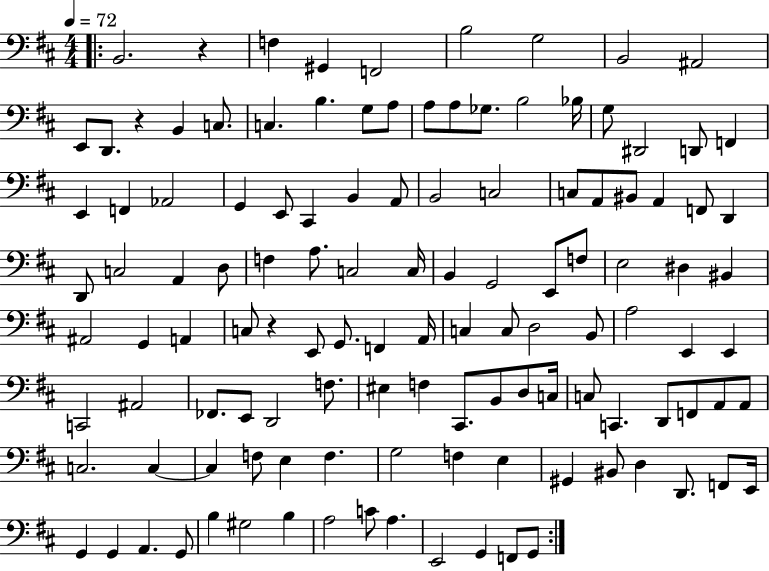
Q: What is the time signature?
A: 4/4